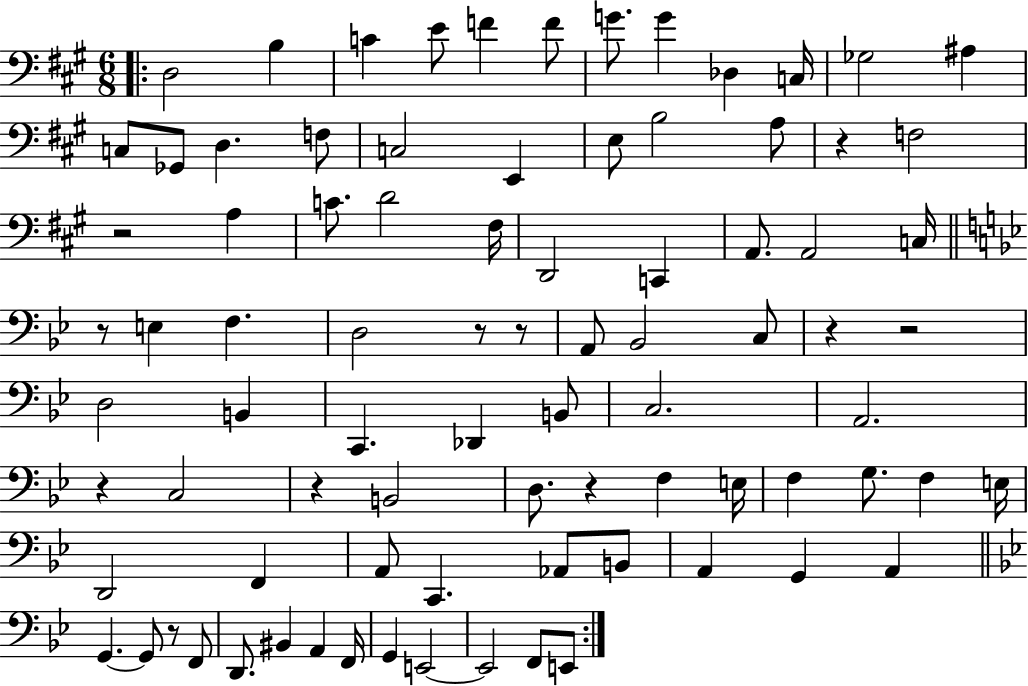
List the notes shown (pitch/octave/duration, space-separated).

D3/h B3/q C4/q E4/e F4/q F4/e G4/e. G4/q Db3/q C3/s Gb3/h A#3/q C3/e Gb2/e D3/q. F3/e C3/h E2/q E3/e B3/h A3/e R/q F3/h R/h A3/q C4/e. D4/h F#3/s D2/h C2/q A2/e. A2/h C3/s R/e E3/q F3/q. D3/h R/e R/e A2/e Bb2/h C3/e R/q R/h D3/h B2/q C2/q. Db2/q B2/e C3/h. A2/h. R/q C3/h R/q B2/h D3/e. R/q F3/q E3/s F3/q G3/e. F3/q E3/s D2/h F2/q A2/e C2/q. Ab2/e B2/e A2/q G2/q A2/q G2/q. G2/e R/e F2/e D2/e. B#2/q A2/q F2/s G2/q E2/h E2/h F2/e E2/e